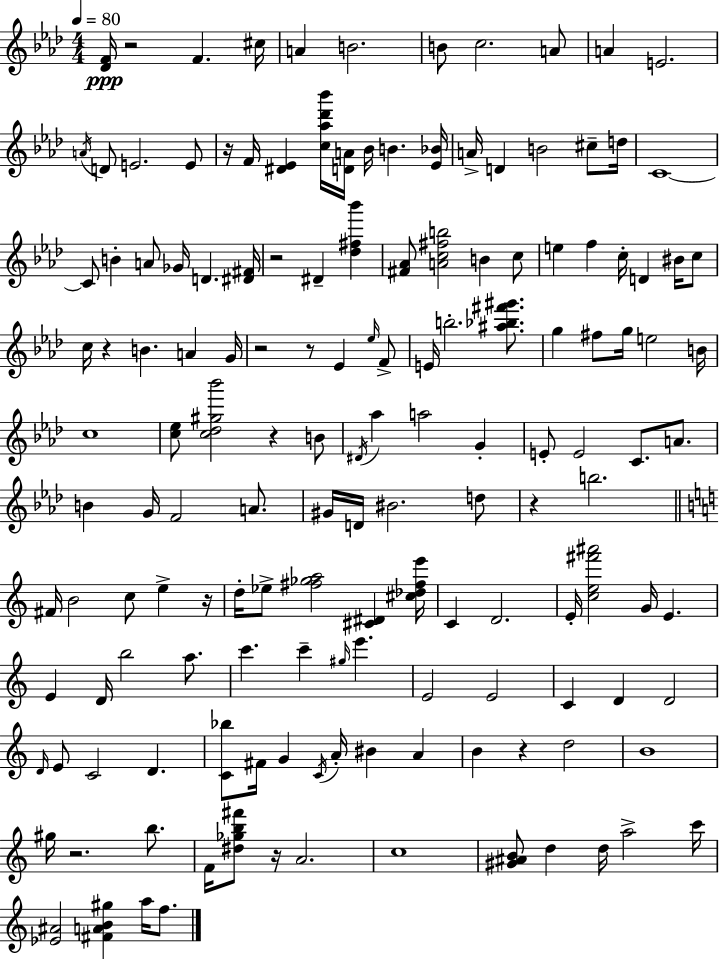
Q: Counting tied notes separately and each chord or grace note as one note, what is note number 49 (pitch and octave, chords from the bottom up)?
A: G4